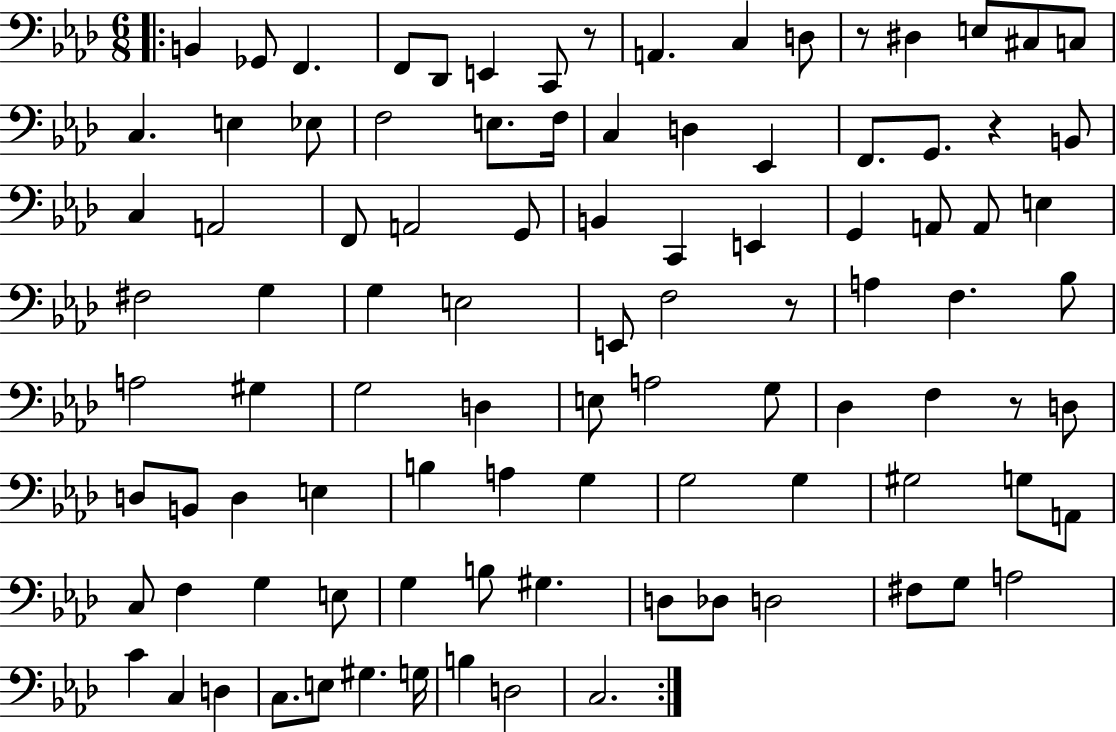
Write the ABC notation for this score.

X:1
T:
M:6/8
L:1/8
K:Ab clef=bass
|: =B,,2 _G,, F,,3 | F,, D,, =E,,2 C,, z | =A,,3 C,2 =D, | z ^D,2 =E, ^C, =C, |
C,3 =E,2 _E, | F,4 =E,3/2 F,/2 | C,2 =D,2 E,,2 | F,,3/2 G,,3/2 z2 =B,, |
C,2 =A,,4 | F,, =A,,4 G,, | =B,,2 C,,2 =E,,2 | G,,2 =A,, =A,, =E,2 |
^F,4 G,2 | G,2 =E,4 | =E,, F,4 z | =A,2 F,3 B, |
=A,4 ^G,2 | G,4 =D,2 | =E, =A,4 G, | D,2 F,2 z =D, |
=D, =B,, =D,2 =E,2 | =B,2 =A,2 G,2 | G,4 G,2 | ^G,4 =G, =A,, |
C, F,2 G,2 =E, | G,2 =B, ^G,3 | =D, _D, =D,4 | ^F, G, =A,4 |
C2 C,2 =D,2 | C,3/2 =E, ^G,3 =G,/2 | =B,2 =D,4 | C,6 :|